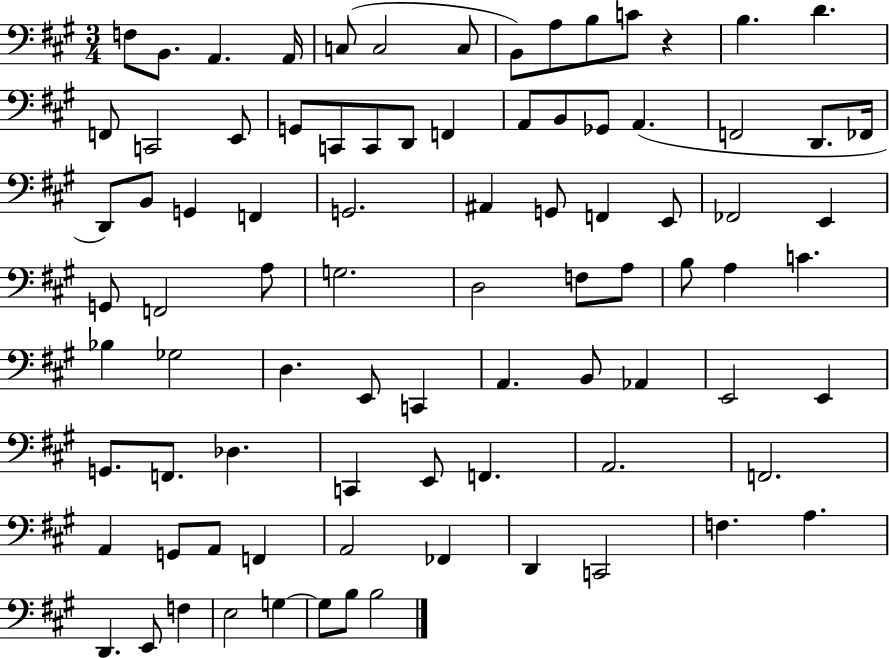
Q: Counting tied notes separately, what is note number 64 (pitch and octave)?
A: E2